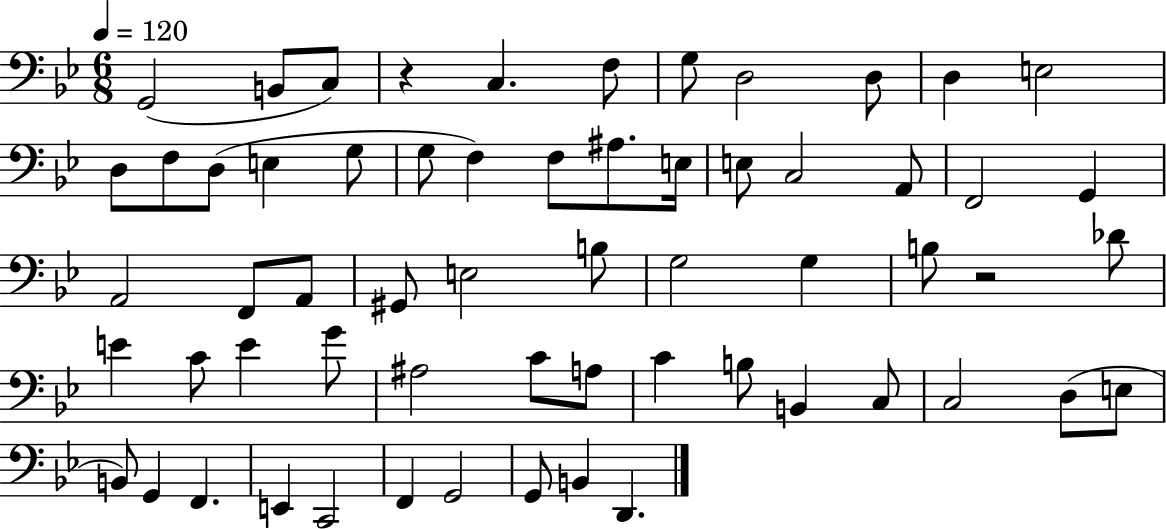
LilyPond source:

{
  \clef bass
  \numericTimeSignature
  \time 6/8
  \key bes \major
  \tempo 4 = 120
  g,2( b,8 c8) | r4 c4. f8 | g8 d2 d8 | d4 e2 | \break d8 f8 d8( e4 g8 | g8 f4) f8 ais8. e16 | e8 c2 a,8 | f,2 g,4 | \break a,2 f,8 a,8 | gis,8 e2 b8 | g2 g4 | b8 r2 des'8 | \break e'4 c'8 e'4 g'8 | ais2 c'8 a8 | c'4 b8 b,4 c8 | c2 d8( e8 | \break b,8) g,4 f,4. | e,4 c,2 | f,4 g,2 | g,8 b,4 d,4. | \break \bar "|."
}